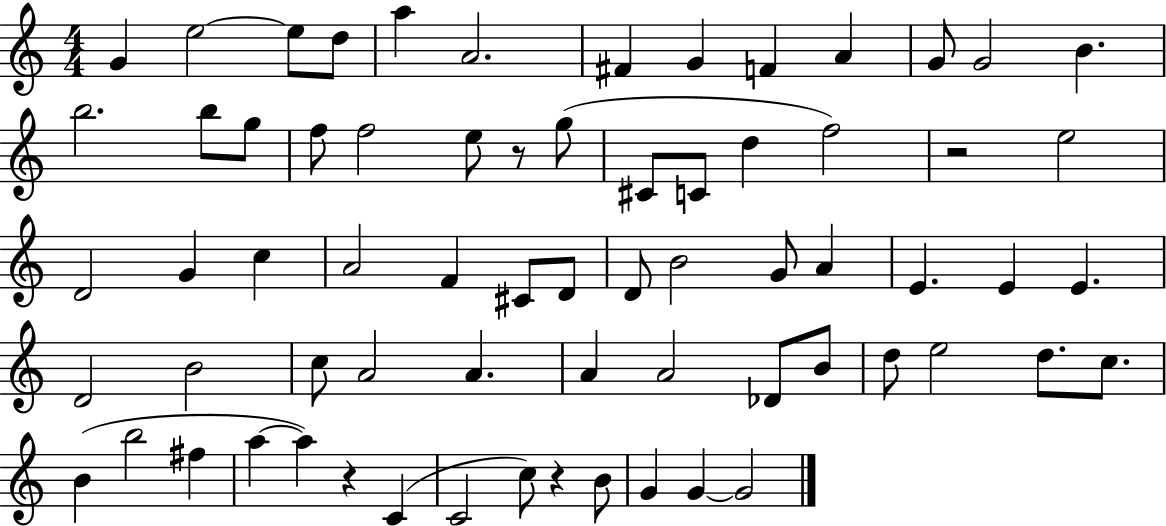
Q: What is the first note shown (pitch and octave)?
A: G4